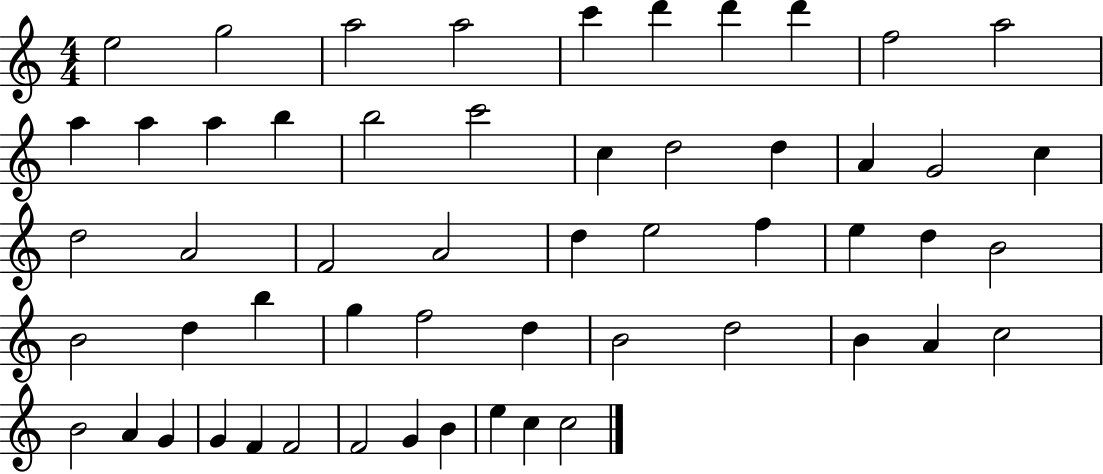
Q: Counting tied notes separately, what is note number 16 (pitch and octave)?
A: C6